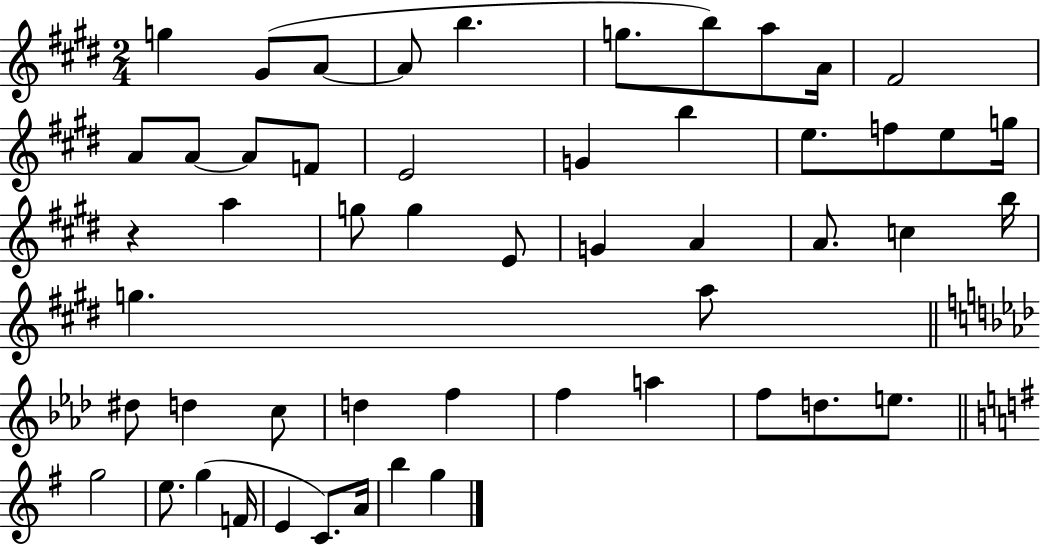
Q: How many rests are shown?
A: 1